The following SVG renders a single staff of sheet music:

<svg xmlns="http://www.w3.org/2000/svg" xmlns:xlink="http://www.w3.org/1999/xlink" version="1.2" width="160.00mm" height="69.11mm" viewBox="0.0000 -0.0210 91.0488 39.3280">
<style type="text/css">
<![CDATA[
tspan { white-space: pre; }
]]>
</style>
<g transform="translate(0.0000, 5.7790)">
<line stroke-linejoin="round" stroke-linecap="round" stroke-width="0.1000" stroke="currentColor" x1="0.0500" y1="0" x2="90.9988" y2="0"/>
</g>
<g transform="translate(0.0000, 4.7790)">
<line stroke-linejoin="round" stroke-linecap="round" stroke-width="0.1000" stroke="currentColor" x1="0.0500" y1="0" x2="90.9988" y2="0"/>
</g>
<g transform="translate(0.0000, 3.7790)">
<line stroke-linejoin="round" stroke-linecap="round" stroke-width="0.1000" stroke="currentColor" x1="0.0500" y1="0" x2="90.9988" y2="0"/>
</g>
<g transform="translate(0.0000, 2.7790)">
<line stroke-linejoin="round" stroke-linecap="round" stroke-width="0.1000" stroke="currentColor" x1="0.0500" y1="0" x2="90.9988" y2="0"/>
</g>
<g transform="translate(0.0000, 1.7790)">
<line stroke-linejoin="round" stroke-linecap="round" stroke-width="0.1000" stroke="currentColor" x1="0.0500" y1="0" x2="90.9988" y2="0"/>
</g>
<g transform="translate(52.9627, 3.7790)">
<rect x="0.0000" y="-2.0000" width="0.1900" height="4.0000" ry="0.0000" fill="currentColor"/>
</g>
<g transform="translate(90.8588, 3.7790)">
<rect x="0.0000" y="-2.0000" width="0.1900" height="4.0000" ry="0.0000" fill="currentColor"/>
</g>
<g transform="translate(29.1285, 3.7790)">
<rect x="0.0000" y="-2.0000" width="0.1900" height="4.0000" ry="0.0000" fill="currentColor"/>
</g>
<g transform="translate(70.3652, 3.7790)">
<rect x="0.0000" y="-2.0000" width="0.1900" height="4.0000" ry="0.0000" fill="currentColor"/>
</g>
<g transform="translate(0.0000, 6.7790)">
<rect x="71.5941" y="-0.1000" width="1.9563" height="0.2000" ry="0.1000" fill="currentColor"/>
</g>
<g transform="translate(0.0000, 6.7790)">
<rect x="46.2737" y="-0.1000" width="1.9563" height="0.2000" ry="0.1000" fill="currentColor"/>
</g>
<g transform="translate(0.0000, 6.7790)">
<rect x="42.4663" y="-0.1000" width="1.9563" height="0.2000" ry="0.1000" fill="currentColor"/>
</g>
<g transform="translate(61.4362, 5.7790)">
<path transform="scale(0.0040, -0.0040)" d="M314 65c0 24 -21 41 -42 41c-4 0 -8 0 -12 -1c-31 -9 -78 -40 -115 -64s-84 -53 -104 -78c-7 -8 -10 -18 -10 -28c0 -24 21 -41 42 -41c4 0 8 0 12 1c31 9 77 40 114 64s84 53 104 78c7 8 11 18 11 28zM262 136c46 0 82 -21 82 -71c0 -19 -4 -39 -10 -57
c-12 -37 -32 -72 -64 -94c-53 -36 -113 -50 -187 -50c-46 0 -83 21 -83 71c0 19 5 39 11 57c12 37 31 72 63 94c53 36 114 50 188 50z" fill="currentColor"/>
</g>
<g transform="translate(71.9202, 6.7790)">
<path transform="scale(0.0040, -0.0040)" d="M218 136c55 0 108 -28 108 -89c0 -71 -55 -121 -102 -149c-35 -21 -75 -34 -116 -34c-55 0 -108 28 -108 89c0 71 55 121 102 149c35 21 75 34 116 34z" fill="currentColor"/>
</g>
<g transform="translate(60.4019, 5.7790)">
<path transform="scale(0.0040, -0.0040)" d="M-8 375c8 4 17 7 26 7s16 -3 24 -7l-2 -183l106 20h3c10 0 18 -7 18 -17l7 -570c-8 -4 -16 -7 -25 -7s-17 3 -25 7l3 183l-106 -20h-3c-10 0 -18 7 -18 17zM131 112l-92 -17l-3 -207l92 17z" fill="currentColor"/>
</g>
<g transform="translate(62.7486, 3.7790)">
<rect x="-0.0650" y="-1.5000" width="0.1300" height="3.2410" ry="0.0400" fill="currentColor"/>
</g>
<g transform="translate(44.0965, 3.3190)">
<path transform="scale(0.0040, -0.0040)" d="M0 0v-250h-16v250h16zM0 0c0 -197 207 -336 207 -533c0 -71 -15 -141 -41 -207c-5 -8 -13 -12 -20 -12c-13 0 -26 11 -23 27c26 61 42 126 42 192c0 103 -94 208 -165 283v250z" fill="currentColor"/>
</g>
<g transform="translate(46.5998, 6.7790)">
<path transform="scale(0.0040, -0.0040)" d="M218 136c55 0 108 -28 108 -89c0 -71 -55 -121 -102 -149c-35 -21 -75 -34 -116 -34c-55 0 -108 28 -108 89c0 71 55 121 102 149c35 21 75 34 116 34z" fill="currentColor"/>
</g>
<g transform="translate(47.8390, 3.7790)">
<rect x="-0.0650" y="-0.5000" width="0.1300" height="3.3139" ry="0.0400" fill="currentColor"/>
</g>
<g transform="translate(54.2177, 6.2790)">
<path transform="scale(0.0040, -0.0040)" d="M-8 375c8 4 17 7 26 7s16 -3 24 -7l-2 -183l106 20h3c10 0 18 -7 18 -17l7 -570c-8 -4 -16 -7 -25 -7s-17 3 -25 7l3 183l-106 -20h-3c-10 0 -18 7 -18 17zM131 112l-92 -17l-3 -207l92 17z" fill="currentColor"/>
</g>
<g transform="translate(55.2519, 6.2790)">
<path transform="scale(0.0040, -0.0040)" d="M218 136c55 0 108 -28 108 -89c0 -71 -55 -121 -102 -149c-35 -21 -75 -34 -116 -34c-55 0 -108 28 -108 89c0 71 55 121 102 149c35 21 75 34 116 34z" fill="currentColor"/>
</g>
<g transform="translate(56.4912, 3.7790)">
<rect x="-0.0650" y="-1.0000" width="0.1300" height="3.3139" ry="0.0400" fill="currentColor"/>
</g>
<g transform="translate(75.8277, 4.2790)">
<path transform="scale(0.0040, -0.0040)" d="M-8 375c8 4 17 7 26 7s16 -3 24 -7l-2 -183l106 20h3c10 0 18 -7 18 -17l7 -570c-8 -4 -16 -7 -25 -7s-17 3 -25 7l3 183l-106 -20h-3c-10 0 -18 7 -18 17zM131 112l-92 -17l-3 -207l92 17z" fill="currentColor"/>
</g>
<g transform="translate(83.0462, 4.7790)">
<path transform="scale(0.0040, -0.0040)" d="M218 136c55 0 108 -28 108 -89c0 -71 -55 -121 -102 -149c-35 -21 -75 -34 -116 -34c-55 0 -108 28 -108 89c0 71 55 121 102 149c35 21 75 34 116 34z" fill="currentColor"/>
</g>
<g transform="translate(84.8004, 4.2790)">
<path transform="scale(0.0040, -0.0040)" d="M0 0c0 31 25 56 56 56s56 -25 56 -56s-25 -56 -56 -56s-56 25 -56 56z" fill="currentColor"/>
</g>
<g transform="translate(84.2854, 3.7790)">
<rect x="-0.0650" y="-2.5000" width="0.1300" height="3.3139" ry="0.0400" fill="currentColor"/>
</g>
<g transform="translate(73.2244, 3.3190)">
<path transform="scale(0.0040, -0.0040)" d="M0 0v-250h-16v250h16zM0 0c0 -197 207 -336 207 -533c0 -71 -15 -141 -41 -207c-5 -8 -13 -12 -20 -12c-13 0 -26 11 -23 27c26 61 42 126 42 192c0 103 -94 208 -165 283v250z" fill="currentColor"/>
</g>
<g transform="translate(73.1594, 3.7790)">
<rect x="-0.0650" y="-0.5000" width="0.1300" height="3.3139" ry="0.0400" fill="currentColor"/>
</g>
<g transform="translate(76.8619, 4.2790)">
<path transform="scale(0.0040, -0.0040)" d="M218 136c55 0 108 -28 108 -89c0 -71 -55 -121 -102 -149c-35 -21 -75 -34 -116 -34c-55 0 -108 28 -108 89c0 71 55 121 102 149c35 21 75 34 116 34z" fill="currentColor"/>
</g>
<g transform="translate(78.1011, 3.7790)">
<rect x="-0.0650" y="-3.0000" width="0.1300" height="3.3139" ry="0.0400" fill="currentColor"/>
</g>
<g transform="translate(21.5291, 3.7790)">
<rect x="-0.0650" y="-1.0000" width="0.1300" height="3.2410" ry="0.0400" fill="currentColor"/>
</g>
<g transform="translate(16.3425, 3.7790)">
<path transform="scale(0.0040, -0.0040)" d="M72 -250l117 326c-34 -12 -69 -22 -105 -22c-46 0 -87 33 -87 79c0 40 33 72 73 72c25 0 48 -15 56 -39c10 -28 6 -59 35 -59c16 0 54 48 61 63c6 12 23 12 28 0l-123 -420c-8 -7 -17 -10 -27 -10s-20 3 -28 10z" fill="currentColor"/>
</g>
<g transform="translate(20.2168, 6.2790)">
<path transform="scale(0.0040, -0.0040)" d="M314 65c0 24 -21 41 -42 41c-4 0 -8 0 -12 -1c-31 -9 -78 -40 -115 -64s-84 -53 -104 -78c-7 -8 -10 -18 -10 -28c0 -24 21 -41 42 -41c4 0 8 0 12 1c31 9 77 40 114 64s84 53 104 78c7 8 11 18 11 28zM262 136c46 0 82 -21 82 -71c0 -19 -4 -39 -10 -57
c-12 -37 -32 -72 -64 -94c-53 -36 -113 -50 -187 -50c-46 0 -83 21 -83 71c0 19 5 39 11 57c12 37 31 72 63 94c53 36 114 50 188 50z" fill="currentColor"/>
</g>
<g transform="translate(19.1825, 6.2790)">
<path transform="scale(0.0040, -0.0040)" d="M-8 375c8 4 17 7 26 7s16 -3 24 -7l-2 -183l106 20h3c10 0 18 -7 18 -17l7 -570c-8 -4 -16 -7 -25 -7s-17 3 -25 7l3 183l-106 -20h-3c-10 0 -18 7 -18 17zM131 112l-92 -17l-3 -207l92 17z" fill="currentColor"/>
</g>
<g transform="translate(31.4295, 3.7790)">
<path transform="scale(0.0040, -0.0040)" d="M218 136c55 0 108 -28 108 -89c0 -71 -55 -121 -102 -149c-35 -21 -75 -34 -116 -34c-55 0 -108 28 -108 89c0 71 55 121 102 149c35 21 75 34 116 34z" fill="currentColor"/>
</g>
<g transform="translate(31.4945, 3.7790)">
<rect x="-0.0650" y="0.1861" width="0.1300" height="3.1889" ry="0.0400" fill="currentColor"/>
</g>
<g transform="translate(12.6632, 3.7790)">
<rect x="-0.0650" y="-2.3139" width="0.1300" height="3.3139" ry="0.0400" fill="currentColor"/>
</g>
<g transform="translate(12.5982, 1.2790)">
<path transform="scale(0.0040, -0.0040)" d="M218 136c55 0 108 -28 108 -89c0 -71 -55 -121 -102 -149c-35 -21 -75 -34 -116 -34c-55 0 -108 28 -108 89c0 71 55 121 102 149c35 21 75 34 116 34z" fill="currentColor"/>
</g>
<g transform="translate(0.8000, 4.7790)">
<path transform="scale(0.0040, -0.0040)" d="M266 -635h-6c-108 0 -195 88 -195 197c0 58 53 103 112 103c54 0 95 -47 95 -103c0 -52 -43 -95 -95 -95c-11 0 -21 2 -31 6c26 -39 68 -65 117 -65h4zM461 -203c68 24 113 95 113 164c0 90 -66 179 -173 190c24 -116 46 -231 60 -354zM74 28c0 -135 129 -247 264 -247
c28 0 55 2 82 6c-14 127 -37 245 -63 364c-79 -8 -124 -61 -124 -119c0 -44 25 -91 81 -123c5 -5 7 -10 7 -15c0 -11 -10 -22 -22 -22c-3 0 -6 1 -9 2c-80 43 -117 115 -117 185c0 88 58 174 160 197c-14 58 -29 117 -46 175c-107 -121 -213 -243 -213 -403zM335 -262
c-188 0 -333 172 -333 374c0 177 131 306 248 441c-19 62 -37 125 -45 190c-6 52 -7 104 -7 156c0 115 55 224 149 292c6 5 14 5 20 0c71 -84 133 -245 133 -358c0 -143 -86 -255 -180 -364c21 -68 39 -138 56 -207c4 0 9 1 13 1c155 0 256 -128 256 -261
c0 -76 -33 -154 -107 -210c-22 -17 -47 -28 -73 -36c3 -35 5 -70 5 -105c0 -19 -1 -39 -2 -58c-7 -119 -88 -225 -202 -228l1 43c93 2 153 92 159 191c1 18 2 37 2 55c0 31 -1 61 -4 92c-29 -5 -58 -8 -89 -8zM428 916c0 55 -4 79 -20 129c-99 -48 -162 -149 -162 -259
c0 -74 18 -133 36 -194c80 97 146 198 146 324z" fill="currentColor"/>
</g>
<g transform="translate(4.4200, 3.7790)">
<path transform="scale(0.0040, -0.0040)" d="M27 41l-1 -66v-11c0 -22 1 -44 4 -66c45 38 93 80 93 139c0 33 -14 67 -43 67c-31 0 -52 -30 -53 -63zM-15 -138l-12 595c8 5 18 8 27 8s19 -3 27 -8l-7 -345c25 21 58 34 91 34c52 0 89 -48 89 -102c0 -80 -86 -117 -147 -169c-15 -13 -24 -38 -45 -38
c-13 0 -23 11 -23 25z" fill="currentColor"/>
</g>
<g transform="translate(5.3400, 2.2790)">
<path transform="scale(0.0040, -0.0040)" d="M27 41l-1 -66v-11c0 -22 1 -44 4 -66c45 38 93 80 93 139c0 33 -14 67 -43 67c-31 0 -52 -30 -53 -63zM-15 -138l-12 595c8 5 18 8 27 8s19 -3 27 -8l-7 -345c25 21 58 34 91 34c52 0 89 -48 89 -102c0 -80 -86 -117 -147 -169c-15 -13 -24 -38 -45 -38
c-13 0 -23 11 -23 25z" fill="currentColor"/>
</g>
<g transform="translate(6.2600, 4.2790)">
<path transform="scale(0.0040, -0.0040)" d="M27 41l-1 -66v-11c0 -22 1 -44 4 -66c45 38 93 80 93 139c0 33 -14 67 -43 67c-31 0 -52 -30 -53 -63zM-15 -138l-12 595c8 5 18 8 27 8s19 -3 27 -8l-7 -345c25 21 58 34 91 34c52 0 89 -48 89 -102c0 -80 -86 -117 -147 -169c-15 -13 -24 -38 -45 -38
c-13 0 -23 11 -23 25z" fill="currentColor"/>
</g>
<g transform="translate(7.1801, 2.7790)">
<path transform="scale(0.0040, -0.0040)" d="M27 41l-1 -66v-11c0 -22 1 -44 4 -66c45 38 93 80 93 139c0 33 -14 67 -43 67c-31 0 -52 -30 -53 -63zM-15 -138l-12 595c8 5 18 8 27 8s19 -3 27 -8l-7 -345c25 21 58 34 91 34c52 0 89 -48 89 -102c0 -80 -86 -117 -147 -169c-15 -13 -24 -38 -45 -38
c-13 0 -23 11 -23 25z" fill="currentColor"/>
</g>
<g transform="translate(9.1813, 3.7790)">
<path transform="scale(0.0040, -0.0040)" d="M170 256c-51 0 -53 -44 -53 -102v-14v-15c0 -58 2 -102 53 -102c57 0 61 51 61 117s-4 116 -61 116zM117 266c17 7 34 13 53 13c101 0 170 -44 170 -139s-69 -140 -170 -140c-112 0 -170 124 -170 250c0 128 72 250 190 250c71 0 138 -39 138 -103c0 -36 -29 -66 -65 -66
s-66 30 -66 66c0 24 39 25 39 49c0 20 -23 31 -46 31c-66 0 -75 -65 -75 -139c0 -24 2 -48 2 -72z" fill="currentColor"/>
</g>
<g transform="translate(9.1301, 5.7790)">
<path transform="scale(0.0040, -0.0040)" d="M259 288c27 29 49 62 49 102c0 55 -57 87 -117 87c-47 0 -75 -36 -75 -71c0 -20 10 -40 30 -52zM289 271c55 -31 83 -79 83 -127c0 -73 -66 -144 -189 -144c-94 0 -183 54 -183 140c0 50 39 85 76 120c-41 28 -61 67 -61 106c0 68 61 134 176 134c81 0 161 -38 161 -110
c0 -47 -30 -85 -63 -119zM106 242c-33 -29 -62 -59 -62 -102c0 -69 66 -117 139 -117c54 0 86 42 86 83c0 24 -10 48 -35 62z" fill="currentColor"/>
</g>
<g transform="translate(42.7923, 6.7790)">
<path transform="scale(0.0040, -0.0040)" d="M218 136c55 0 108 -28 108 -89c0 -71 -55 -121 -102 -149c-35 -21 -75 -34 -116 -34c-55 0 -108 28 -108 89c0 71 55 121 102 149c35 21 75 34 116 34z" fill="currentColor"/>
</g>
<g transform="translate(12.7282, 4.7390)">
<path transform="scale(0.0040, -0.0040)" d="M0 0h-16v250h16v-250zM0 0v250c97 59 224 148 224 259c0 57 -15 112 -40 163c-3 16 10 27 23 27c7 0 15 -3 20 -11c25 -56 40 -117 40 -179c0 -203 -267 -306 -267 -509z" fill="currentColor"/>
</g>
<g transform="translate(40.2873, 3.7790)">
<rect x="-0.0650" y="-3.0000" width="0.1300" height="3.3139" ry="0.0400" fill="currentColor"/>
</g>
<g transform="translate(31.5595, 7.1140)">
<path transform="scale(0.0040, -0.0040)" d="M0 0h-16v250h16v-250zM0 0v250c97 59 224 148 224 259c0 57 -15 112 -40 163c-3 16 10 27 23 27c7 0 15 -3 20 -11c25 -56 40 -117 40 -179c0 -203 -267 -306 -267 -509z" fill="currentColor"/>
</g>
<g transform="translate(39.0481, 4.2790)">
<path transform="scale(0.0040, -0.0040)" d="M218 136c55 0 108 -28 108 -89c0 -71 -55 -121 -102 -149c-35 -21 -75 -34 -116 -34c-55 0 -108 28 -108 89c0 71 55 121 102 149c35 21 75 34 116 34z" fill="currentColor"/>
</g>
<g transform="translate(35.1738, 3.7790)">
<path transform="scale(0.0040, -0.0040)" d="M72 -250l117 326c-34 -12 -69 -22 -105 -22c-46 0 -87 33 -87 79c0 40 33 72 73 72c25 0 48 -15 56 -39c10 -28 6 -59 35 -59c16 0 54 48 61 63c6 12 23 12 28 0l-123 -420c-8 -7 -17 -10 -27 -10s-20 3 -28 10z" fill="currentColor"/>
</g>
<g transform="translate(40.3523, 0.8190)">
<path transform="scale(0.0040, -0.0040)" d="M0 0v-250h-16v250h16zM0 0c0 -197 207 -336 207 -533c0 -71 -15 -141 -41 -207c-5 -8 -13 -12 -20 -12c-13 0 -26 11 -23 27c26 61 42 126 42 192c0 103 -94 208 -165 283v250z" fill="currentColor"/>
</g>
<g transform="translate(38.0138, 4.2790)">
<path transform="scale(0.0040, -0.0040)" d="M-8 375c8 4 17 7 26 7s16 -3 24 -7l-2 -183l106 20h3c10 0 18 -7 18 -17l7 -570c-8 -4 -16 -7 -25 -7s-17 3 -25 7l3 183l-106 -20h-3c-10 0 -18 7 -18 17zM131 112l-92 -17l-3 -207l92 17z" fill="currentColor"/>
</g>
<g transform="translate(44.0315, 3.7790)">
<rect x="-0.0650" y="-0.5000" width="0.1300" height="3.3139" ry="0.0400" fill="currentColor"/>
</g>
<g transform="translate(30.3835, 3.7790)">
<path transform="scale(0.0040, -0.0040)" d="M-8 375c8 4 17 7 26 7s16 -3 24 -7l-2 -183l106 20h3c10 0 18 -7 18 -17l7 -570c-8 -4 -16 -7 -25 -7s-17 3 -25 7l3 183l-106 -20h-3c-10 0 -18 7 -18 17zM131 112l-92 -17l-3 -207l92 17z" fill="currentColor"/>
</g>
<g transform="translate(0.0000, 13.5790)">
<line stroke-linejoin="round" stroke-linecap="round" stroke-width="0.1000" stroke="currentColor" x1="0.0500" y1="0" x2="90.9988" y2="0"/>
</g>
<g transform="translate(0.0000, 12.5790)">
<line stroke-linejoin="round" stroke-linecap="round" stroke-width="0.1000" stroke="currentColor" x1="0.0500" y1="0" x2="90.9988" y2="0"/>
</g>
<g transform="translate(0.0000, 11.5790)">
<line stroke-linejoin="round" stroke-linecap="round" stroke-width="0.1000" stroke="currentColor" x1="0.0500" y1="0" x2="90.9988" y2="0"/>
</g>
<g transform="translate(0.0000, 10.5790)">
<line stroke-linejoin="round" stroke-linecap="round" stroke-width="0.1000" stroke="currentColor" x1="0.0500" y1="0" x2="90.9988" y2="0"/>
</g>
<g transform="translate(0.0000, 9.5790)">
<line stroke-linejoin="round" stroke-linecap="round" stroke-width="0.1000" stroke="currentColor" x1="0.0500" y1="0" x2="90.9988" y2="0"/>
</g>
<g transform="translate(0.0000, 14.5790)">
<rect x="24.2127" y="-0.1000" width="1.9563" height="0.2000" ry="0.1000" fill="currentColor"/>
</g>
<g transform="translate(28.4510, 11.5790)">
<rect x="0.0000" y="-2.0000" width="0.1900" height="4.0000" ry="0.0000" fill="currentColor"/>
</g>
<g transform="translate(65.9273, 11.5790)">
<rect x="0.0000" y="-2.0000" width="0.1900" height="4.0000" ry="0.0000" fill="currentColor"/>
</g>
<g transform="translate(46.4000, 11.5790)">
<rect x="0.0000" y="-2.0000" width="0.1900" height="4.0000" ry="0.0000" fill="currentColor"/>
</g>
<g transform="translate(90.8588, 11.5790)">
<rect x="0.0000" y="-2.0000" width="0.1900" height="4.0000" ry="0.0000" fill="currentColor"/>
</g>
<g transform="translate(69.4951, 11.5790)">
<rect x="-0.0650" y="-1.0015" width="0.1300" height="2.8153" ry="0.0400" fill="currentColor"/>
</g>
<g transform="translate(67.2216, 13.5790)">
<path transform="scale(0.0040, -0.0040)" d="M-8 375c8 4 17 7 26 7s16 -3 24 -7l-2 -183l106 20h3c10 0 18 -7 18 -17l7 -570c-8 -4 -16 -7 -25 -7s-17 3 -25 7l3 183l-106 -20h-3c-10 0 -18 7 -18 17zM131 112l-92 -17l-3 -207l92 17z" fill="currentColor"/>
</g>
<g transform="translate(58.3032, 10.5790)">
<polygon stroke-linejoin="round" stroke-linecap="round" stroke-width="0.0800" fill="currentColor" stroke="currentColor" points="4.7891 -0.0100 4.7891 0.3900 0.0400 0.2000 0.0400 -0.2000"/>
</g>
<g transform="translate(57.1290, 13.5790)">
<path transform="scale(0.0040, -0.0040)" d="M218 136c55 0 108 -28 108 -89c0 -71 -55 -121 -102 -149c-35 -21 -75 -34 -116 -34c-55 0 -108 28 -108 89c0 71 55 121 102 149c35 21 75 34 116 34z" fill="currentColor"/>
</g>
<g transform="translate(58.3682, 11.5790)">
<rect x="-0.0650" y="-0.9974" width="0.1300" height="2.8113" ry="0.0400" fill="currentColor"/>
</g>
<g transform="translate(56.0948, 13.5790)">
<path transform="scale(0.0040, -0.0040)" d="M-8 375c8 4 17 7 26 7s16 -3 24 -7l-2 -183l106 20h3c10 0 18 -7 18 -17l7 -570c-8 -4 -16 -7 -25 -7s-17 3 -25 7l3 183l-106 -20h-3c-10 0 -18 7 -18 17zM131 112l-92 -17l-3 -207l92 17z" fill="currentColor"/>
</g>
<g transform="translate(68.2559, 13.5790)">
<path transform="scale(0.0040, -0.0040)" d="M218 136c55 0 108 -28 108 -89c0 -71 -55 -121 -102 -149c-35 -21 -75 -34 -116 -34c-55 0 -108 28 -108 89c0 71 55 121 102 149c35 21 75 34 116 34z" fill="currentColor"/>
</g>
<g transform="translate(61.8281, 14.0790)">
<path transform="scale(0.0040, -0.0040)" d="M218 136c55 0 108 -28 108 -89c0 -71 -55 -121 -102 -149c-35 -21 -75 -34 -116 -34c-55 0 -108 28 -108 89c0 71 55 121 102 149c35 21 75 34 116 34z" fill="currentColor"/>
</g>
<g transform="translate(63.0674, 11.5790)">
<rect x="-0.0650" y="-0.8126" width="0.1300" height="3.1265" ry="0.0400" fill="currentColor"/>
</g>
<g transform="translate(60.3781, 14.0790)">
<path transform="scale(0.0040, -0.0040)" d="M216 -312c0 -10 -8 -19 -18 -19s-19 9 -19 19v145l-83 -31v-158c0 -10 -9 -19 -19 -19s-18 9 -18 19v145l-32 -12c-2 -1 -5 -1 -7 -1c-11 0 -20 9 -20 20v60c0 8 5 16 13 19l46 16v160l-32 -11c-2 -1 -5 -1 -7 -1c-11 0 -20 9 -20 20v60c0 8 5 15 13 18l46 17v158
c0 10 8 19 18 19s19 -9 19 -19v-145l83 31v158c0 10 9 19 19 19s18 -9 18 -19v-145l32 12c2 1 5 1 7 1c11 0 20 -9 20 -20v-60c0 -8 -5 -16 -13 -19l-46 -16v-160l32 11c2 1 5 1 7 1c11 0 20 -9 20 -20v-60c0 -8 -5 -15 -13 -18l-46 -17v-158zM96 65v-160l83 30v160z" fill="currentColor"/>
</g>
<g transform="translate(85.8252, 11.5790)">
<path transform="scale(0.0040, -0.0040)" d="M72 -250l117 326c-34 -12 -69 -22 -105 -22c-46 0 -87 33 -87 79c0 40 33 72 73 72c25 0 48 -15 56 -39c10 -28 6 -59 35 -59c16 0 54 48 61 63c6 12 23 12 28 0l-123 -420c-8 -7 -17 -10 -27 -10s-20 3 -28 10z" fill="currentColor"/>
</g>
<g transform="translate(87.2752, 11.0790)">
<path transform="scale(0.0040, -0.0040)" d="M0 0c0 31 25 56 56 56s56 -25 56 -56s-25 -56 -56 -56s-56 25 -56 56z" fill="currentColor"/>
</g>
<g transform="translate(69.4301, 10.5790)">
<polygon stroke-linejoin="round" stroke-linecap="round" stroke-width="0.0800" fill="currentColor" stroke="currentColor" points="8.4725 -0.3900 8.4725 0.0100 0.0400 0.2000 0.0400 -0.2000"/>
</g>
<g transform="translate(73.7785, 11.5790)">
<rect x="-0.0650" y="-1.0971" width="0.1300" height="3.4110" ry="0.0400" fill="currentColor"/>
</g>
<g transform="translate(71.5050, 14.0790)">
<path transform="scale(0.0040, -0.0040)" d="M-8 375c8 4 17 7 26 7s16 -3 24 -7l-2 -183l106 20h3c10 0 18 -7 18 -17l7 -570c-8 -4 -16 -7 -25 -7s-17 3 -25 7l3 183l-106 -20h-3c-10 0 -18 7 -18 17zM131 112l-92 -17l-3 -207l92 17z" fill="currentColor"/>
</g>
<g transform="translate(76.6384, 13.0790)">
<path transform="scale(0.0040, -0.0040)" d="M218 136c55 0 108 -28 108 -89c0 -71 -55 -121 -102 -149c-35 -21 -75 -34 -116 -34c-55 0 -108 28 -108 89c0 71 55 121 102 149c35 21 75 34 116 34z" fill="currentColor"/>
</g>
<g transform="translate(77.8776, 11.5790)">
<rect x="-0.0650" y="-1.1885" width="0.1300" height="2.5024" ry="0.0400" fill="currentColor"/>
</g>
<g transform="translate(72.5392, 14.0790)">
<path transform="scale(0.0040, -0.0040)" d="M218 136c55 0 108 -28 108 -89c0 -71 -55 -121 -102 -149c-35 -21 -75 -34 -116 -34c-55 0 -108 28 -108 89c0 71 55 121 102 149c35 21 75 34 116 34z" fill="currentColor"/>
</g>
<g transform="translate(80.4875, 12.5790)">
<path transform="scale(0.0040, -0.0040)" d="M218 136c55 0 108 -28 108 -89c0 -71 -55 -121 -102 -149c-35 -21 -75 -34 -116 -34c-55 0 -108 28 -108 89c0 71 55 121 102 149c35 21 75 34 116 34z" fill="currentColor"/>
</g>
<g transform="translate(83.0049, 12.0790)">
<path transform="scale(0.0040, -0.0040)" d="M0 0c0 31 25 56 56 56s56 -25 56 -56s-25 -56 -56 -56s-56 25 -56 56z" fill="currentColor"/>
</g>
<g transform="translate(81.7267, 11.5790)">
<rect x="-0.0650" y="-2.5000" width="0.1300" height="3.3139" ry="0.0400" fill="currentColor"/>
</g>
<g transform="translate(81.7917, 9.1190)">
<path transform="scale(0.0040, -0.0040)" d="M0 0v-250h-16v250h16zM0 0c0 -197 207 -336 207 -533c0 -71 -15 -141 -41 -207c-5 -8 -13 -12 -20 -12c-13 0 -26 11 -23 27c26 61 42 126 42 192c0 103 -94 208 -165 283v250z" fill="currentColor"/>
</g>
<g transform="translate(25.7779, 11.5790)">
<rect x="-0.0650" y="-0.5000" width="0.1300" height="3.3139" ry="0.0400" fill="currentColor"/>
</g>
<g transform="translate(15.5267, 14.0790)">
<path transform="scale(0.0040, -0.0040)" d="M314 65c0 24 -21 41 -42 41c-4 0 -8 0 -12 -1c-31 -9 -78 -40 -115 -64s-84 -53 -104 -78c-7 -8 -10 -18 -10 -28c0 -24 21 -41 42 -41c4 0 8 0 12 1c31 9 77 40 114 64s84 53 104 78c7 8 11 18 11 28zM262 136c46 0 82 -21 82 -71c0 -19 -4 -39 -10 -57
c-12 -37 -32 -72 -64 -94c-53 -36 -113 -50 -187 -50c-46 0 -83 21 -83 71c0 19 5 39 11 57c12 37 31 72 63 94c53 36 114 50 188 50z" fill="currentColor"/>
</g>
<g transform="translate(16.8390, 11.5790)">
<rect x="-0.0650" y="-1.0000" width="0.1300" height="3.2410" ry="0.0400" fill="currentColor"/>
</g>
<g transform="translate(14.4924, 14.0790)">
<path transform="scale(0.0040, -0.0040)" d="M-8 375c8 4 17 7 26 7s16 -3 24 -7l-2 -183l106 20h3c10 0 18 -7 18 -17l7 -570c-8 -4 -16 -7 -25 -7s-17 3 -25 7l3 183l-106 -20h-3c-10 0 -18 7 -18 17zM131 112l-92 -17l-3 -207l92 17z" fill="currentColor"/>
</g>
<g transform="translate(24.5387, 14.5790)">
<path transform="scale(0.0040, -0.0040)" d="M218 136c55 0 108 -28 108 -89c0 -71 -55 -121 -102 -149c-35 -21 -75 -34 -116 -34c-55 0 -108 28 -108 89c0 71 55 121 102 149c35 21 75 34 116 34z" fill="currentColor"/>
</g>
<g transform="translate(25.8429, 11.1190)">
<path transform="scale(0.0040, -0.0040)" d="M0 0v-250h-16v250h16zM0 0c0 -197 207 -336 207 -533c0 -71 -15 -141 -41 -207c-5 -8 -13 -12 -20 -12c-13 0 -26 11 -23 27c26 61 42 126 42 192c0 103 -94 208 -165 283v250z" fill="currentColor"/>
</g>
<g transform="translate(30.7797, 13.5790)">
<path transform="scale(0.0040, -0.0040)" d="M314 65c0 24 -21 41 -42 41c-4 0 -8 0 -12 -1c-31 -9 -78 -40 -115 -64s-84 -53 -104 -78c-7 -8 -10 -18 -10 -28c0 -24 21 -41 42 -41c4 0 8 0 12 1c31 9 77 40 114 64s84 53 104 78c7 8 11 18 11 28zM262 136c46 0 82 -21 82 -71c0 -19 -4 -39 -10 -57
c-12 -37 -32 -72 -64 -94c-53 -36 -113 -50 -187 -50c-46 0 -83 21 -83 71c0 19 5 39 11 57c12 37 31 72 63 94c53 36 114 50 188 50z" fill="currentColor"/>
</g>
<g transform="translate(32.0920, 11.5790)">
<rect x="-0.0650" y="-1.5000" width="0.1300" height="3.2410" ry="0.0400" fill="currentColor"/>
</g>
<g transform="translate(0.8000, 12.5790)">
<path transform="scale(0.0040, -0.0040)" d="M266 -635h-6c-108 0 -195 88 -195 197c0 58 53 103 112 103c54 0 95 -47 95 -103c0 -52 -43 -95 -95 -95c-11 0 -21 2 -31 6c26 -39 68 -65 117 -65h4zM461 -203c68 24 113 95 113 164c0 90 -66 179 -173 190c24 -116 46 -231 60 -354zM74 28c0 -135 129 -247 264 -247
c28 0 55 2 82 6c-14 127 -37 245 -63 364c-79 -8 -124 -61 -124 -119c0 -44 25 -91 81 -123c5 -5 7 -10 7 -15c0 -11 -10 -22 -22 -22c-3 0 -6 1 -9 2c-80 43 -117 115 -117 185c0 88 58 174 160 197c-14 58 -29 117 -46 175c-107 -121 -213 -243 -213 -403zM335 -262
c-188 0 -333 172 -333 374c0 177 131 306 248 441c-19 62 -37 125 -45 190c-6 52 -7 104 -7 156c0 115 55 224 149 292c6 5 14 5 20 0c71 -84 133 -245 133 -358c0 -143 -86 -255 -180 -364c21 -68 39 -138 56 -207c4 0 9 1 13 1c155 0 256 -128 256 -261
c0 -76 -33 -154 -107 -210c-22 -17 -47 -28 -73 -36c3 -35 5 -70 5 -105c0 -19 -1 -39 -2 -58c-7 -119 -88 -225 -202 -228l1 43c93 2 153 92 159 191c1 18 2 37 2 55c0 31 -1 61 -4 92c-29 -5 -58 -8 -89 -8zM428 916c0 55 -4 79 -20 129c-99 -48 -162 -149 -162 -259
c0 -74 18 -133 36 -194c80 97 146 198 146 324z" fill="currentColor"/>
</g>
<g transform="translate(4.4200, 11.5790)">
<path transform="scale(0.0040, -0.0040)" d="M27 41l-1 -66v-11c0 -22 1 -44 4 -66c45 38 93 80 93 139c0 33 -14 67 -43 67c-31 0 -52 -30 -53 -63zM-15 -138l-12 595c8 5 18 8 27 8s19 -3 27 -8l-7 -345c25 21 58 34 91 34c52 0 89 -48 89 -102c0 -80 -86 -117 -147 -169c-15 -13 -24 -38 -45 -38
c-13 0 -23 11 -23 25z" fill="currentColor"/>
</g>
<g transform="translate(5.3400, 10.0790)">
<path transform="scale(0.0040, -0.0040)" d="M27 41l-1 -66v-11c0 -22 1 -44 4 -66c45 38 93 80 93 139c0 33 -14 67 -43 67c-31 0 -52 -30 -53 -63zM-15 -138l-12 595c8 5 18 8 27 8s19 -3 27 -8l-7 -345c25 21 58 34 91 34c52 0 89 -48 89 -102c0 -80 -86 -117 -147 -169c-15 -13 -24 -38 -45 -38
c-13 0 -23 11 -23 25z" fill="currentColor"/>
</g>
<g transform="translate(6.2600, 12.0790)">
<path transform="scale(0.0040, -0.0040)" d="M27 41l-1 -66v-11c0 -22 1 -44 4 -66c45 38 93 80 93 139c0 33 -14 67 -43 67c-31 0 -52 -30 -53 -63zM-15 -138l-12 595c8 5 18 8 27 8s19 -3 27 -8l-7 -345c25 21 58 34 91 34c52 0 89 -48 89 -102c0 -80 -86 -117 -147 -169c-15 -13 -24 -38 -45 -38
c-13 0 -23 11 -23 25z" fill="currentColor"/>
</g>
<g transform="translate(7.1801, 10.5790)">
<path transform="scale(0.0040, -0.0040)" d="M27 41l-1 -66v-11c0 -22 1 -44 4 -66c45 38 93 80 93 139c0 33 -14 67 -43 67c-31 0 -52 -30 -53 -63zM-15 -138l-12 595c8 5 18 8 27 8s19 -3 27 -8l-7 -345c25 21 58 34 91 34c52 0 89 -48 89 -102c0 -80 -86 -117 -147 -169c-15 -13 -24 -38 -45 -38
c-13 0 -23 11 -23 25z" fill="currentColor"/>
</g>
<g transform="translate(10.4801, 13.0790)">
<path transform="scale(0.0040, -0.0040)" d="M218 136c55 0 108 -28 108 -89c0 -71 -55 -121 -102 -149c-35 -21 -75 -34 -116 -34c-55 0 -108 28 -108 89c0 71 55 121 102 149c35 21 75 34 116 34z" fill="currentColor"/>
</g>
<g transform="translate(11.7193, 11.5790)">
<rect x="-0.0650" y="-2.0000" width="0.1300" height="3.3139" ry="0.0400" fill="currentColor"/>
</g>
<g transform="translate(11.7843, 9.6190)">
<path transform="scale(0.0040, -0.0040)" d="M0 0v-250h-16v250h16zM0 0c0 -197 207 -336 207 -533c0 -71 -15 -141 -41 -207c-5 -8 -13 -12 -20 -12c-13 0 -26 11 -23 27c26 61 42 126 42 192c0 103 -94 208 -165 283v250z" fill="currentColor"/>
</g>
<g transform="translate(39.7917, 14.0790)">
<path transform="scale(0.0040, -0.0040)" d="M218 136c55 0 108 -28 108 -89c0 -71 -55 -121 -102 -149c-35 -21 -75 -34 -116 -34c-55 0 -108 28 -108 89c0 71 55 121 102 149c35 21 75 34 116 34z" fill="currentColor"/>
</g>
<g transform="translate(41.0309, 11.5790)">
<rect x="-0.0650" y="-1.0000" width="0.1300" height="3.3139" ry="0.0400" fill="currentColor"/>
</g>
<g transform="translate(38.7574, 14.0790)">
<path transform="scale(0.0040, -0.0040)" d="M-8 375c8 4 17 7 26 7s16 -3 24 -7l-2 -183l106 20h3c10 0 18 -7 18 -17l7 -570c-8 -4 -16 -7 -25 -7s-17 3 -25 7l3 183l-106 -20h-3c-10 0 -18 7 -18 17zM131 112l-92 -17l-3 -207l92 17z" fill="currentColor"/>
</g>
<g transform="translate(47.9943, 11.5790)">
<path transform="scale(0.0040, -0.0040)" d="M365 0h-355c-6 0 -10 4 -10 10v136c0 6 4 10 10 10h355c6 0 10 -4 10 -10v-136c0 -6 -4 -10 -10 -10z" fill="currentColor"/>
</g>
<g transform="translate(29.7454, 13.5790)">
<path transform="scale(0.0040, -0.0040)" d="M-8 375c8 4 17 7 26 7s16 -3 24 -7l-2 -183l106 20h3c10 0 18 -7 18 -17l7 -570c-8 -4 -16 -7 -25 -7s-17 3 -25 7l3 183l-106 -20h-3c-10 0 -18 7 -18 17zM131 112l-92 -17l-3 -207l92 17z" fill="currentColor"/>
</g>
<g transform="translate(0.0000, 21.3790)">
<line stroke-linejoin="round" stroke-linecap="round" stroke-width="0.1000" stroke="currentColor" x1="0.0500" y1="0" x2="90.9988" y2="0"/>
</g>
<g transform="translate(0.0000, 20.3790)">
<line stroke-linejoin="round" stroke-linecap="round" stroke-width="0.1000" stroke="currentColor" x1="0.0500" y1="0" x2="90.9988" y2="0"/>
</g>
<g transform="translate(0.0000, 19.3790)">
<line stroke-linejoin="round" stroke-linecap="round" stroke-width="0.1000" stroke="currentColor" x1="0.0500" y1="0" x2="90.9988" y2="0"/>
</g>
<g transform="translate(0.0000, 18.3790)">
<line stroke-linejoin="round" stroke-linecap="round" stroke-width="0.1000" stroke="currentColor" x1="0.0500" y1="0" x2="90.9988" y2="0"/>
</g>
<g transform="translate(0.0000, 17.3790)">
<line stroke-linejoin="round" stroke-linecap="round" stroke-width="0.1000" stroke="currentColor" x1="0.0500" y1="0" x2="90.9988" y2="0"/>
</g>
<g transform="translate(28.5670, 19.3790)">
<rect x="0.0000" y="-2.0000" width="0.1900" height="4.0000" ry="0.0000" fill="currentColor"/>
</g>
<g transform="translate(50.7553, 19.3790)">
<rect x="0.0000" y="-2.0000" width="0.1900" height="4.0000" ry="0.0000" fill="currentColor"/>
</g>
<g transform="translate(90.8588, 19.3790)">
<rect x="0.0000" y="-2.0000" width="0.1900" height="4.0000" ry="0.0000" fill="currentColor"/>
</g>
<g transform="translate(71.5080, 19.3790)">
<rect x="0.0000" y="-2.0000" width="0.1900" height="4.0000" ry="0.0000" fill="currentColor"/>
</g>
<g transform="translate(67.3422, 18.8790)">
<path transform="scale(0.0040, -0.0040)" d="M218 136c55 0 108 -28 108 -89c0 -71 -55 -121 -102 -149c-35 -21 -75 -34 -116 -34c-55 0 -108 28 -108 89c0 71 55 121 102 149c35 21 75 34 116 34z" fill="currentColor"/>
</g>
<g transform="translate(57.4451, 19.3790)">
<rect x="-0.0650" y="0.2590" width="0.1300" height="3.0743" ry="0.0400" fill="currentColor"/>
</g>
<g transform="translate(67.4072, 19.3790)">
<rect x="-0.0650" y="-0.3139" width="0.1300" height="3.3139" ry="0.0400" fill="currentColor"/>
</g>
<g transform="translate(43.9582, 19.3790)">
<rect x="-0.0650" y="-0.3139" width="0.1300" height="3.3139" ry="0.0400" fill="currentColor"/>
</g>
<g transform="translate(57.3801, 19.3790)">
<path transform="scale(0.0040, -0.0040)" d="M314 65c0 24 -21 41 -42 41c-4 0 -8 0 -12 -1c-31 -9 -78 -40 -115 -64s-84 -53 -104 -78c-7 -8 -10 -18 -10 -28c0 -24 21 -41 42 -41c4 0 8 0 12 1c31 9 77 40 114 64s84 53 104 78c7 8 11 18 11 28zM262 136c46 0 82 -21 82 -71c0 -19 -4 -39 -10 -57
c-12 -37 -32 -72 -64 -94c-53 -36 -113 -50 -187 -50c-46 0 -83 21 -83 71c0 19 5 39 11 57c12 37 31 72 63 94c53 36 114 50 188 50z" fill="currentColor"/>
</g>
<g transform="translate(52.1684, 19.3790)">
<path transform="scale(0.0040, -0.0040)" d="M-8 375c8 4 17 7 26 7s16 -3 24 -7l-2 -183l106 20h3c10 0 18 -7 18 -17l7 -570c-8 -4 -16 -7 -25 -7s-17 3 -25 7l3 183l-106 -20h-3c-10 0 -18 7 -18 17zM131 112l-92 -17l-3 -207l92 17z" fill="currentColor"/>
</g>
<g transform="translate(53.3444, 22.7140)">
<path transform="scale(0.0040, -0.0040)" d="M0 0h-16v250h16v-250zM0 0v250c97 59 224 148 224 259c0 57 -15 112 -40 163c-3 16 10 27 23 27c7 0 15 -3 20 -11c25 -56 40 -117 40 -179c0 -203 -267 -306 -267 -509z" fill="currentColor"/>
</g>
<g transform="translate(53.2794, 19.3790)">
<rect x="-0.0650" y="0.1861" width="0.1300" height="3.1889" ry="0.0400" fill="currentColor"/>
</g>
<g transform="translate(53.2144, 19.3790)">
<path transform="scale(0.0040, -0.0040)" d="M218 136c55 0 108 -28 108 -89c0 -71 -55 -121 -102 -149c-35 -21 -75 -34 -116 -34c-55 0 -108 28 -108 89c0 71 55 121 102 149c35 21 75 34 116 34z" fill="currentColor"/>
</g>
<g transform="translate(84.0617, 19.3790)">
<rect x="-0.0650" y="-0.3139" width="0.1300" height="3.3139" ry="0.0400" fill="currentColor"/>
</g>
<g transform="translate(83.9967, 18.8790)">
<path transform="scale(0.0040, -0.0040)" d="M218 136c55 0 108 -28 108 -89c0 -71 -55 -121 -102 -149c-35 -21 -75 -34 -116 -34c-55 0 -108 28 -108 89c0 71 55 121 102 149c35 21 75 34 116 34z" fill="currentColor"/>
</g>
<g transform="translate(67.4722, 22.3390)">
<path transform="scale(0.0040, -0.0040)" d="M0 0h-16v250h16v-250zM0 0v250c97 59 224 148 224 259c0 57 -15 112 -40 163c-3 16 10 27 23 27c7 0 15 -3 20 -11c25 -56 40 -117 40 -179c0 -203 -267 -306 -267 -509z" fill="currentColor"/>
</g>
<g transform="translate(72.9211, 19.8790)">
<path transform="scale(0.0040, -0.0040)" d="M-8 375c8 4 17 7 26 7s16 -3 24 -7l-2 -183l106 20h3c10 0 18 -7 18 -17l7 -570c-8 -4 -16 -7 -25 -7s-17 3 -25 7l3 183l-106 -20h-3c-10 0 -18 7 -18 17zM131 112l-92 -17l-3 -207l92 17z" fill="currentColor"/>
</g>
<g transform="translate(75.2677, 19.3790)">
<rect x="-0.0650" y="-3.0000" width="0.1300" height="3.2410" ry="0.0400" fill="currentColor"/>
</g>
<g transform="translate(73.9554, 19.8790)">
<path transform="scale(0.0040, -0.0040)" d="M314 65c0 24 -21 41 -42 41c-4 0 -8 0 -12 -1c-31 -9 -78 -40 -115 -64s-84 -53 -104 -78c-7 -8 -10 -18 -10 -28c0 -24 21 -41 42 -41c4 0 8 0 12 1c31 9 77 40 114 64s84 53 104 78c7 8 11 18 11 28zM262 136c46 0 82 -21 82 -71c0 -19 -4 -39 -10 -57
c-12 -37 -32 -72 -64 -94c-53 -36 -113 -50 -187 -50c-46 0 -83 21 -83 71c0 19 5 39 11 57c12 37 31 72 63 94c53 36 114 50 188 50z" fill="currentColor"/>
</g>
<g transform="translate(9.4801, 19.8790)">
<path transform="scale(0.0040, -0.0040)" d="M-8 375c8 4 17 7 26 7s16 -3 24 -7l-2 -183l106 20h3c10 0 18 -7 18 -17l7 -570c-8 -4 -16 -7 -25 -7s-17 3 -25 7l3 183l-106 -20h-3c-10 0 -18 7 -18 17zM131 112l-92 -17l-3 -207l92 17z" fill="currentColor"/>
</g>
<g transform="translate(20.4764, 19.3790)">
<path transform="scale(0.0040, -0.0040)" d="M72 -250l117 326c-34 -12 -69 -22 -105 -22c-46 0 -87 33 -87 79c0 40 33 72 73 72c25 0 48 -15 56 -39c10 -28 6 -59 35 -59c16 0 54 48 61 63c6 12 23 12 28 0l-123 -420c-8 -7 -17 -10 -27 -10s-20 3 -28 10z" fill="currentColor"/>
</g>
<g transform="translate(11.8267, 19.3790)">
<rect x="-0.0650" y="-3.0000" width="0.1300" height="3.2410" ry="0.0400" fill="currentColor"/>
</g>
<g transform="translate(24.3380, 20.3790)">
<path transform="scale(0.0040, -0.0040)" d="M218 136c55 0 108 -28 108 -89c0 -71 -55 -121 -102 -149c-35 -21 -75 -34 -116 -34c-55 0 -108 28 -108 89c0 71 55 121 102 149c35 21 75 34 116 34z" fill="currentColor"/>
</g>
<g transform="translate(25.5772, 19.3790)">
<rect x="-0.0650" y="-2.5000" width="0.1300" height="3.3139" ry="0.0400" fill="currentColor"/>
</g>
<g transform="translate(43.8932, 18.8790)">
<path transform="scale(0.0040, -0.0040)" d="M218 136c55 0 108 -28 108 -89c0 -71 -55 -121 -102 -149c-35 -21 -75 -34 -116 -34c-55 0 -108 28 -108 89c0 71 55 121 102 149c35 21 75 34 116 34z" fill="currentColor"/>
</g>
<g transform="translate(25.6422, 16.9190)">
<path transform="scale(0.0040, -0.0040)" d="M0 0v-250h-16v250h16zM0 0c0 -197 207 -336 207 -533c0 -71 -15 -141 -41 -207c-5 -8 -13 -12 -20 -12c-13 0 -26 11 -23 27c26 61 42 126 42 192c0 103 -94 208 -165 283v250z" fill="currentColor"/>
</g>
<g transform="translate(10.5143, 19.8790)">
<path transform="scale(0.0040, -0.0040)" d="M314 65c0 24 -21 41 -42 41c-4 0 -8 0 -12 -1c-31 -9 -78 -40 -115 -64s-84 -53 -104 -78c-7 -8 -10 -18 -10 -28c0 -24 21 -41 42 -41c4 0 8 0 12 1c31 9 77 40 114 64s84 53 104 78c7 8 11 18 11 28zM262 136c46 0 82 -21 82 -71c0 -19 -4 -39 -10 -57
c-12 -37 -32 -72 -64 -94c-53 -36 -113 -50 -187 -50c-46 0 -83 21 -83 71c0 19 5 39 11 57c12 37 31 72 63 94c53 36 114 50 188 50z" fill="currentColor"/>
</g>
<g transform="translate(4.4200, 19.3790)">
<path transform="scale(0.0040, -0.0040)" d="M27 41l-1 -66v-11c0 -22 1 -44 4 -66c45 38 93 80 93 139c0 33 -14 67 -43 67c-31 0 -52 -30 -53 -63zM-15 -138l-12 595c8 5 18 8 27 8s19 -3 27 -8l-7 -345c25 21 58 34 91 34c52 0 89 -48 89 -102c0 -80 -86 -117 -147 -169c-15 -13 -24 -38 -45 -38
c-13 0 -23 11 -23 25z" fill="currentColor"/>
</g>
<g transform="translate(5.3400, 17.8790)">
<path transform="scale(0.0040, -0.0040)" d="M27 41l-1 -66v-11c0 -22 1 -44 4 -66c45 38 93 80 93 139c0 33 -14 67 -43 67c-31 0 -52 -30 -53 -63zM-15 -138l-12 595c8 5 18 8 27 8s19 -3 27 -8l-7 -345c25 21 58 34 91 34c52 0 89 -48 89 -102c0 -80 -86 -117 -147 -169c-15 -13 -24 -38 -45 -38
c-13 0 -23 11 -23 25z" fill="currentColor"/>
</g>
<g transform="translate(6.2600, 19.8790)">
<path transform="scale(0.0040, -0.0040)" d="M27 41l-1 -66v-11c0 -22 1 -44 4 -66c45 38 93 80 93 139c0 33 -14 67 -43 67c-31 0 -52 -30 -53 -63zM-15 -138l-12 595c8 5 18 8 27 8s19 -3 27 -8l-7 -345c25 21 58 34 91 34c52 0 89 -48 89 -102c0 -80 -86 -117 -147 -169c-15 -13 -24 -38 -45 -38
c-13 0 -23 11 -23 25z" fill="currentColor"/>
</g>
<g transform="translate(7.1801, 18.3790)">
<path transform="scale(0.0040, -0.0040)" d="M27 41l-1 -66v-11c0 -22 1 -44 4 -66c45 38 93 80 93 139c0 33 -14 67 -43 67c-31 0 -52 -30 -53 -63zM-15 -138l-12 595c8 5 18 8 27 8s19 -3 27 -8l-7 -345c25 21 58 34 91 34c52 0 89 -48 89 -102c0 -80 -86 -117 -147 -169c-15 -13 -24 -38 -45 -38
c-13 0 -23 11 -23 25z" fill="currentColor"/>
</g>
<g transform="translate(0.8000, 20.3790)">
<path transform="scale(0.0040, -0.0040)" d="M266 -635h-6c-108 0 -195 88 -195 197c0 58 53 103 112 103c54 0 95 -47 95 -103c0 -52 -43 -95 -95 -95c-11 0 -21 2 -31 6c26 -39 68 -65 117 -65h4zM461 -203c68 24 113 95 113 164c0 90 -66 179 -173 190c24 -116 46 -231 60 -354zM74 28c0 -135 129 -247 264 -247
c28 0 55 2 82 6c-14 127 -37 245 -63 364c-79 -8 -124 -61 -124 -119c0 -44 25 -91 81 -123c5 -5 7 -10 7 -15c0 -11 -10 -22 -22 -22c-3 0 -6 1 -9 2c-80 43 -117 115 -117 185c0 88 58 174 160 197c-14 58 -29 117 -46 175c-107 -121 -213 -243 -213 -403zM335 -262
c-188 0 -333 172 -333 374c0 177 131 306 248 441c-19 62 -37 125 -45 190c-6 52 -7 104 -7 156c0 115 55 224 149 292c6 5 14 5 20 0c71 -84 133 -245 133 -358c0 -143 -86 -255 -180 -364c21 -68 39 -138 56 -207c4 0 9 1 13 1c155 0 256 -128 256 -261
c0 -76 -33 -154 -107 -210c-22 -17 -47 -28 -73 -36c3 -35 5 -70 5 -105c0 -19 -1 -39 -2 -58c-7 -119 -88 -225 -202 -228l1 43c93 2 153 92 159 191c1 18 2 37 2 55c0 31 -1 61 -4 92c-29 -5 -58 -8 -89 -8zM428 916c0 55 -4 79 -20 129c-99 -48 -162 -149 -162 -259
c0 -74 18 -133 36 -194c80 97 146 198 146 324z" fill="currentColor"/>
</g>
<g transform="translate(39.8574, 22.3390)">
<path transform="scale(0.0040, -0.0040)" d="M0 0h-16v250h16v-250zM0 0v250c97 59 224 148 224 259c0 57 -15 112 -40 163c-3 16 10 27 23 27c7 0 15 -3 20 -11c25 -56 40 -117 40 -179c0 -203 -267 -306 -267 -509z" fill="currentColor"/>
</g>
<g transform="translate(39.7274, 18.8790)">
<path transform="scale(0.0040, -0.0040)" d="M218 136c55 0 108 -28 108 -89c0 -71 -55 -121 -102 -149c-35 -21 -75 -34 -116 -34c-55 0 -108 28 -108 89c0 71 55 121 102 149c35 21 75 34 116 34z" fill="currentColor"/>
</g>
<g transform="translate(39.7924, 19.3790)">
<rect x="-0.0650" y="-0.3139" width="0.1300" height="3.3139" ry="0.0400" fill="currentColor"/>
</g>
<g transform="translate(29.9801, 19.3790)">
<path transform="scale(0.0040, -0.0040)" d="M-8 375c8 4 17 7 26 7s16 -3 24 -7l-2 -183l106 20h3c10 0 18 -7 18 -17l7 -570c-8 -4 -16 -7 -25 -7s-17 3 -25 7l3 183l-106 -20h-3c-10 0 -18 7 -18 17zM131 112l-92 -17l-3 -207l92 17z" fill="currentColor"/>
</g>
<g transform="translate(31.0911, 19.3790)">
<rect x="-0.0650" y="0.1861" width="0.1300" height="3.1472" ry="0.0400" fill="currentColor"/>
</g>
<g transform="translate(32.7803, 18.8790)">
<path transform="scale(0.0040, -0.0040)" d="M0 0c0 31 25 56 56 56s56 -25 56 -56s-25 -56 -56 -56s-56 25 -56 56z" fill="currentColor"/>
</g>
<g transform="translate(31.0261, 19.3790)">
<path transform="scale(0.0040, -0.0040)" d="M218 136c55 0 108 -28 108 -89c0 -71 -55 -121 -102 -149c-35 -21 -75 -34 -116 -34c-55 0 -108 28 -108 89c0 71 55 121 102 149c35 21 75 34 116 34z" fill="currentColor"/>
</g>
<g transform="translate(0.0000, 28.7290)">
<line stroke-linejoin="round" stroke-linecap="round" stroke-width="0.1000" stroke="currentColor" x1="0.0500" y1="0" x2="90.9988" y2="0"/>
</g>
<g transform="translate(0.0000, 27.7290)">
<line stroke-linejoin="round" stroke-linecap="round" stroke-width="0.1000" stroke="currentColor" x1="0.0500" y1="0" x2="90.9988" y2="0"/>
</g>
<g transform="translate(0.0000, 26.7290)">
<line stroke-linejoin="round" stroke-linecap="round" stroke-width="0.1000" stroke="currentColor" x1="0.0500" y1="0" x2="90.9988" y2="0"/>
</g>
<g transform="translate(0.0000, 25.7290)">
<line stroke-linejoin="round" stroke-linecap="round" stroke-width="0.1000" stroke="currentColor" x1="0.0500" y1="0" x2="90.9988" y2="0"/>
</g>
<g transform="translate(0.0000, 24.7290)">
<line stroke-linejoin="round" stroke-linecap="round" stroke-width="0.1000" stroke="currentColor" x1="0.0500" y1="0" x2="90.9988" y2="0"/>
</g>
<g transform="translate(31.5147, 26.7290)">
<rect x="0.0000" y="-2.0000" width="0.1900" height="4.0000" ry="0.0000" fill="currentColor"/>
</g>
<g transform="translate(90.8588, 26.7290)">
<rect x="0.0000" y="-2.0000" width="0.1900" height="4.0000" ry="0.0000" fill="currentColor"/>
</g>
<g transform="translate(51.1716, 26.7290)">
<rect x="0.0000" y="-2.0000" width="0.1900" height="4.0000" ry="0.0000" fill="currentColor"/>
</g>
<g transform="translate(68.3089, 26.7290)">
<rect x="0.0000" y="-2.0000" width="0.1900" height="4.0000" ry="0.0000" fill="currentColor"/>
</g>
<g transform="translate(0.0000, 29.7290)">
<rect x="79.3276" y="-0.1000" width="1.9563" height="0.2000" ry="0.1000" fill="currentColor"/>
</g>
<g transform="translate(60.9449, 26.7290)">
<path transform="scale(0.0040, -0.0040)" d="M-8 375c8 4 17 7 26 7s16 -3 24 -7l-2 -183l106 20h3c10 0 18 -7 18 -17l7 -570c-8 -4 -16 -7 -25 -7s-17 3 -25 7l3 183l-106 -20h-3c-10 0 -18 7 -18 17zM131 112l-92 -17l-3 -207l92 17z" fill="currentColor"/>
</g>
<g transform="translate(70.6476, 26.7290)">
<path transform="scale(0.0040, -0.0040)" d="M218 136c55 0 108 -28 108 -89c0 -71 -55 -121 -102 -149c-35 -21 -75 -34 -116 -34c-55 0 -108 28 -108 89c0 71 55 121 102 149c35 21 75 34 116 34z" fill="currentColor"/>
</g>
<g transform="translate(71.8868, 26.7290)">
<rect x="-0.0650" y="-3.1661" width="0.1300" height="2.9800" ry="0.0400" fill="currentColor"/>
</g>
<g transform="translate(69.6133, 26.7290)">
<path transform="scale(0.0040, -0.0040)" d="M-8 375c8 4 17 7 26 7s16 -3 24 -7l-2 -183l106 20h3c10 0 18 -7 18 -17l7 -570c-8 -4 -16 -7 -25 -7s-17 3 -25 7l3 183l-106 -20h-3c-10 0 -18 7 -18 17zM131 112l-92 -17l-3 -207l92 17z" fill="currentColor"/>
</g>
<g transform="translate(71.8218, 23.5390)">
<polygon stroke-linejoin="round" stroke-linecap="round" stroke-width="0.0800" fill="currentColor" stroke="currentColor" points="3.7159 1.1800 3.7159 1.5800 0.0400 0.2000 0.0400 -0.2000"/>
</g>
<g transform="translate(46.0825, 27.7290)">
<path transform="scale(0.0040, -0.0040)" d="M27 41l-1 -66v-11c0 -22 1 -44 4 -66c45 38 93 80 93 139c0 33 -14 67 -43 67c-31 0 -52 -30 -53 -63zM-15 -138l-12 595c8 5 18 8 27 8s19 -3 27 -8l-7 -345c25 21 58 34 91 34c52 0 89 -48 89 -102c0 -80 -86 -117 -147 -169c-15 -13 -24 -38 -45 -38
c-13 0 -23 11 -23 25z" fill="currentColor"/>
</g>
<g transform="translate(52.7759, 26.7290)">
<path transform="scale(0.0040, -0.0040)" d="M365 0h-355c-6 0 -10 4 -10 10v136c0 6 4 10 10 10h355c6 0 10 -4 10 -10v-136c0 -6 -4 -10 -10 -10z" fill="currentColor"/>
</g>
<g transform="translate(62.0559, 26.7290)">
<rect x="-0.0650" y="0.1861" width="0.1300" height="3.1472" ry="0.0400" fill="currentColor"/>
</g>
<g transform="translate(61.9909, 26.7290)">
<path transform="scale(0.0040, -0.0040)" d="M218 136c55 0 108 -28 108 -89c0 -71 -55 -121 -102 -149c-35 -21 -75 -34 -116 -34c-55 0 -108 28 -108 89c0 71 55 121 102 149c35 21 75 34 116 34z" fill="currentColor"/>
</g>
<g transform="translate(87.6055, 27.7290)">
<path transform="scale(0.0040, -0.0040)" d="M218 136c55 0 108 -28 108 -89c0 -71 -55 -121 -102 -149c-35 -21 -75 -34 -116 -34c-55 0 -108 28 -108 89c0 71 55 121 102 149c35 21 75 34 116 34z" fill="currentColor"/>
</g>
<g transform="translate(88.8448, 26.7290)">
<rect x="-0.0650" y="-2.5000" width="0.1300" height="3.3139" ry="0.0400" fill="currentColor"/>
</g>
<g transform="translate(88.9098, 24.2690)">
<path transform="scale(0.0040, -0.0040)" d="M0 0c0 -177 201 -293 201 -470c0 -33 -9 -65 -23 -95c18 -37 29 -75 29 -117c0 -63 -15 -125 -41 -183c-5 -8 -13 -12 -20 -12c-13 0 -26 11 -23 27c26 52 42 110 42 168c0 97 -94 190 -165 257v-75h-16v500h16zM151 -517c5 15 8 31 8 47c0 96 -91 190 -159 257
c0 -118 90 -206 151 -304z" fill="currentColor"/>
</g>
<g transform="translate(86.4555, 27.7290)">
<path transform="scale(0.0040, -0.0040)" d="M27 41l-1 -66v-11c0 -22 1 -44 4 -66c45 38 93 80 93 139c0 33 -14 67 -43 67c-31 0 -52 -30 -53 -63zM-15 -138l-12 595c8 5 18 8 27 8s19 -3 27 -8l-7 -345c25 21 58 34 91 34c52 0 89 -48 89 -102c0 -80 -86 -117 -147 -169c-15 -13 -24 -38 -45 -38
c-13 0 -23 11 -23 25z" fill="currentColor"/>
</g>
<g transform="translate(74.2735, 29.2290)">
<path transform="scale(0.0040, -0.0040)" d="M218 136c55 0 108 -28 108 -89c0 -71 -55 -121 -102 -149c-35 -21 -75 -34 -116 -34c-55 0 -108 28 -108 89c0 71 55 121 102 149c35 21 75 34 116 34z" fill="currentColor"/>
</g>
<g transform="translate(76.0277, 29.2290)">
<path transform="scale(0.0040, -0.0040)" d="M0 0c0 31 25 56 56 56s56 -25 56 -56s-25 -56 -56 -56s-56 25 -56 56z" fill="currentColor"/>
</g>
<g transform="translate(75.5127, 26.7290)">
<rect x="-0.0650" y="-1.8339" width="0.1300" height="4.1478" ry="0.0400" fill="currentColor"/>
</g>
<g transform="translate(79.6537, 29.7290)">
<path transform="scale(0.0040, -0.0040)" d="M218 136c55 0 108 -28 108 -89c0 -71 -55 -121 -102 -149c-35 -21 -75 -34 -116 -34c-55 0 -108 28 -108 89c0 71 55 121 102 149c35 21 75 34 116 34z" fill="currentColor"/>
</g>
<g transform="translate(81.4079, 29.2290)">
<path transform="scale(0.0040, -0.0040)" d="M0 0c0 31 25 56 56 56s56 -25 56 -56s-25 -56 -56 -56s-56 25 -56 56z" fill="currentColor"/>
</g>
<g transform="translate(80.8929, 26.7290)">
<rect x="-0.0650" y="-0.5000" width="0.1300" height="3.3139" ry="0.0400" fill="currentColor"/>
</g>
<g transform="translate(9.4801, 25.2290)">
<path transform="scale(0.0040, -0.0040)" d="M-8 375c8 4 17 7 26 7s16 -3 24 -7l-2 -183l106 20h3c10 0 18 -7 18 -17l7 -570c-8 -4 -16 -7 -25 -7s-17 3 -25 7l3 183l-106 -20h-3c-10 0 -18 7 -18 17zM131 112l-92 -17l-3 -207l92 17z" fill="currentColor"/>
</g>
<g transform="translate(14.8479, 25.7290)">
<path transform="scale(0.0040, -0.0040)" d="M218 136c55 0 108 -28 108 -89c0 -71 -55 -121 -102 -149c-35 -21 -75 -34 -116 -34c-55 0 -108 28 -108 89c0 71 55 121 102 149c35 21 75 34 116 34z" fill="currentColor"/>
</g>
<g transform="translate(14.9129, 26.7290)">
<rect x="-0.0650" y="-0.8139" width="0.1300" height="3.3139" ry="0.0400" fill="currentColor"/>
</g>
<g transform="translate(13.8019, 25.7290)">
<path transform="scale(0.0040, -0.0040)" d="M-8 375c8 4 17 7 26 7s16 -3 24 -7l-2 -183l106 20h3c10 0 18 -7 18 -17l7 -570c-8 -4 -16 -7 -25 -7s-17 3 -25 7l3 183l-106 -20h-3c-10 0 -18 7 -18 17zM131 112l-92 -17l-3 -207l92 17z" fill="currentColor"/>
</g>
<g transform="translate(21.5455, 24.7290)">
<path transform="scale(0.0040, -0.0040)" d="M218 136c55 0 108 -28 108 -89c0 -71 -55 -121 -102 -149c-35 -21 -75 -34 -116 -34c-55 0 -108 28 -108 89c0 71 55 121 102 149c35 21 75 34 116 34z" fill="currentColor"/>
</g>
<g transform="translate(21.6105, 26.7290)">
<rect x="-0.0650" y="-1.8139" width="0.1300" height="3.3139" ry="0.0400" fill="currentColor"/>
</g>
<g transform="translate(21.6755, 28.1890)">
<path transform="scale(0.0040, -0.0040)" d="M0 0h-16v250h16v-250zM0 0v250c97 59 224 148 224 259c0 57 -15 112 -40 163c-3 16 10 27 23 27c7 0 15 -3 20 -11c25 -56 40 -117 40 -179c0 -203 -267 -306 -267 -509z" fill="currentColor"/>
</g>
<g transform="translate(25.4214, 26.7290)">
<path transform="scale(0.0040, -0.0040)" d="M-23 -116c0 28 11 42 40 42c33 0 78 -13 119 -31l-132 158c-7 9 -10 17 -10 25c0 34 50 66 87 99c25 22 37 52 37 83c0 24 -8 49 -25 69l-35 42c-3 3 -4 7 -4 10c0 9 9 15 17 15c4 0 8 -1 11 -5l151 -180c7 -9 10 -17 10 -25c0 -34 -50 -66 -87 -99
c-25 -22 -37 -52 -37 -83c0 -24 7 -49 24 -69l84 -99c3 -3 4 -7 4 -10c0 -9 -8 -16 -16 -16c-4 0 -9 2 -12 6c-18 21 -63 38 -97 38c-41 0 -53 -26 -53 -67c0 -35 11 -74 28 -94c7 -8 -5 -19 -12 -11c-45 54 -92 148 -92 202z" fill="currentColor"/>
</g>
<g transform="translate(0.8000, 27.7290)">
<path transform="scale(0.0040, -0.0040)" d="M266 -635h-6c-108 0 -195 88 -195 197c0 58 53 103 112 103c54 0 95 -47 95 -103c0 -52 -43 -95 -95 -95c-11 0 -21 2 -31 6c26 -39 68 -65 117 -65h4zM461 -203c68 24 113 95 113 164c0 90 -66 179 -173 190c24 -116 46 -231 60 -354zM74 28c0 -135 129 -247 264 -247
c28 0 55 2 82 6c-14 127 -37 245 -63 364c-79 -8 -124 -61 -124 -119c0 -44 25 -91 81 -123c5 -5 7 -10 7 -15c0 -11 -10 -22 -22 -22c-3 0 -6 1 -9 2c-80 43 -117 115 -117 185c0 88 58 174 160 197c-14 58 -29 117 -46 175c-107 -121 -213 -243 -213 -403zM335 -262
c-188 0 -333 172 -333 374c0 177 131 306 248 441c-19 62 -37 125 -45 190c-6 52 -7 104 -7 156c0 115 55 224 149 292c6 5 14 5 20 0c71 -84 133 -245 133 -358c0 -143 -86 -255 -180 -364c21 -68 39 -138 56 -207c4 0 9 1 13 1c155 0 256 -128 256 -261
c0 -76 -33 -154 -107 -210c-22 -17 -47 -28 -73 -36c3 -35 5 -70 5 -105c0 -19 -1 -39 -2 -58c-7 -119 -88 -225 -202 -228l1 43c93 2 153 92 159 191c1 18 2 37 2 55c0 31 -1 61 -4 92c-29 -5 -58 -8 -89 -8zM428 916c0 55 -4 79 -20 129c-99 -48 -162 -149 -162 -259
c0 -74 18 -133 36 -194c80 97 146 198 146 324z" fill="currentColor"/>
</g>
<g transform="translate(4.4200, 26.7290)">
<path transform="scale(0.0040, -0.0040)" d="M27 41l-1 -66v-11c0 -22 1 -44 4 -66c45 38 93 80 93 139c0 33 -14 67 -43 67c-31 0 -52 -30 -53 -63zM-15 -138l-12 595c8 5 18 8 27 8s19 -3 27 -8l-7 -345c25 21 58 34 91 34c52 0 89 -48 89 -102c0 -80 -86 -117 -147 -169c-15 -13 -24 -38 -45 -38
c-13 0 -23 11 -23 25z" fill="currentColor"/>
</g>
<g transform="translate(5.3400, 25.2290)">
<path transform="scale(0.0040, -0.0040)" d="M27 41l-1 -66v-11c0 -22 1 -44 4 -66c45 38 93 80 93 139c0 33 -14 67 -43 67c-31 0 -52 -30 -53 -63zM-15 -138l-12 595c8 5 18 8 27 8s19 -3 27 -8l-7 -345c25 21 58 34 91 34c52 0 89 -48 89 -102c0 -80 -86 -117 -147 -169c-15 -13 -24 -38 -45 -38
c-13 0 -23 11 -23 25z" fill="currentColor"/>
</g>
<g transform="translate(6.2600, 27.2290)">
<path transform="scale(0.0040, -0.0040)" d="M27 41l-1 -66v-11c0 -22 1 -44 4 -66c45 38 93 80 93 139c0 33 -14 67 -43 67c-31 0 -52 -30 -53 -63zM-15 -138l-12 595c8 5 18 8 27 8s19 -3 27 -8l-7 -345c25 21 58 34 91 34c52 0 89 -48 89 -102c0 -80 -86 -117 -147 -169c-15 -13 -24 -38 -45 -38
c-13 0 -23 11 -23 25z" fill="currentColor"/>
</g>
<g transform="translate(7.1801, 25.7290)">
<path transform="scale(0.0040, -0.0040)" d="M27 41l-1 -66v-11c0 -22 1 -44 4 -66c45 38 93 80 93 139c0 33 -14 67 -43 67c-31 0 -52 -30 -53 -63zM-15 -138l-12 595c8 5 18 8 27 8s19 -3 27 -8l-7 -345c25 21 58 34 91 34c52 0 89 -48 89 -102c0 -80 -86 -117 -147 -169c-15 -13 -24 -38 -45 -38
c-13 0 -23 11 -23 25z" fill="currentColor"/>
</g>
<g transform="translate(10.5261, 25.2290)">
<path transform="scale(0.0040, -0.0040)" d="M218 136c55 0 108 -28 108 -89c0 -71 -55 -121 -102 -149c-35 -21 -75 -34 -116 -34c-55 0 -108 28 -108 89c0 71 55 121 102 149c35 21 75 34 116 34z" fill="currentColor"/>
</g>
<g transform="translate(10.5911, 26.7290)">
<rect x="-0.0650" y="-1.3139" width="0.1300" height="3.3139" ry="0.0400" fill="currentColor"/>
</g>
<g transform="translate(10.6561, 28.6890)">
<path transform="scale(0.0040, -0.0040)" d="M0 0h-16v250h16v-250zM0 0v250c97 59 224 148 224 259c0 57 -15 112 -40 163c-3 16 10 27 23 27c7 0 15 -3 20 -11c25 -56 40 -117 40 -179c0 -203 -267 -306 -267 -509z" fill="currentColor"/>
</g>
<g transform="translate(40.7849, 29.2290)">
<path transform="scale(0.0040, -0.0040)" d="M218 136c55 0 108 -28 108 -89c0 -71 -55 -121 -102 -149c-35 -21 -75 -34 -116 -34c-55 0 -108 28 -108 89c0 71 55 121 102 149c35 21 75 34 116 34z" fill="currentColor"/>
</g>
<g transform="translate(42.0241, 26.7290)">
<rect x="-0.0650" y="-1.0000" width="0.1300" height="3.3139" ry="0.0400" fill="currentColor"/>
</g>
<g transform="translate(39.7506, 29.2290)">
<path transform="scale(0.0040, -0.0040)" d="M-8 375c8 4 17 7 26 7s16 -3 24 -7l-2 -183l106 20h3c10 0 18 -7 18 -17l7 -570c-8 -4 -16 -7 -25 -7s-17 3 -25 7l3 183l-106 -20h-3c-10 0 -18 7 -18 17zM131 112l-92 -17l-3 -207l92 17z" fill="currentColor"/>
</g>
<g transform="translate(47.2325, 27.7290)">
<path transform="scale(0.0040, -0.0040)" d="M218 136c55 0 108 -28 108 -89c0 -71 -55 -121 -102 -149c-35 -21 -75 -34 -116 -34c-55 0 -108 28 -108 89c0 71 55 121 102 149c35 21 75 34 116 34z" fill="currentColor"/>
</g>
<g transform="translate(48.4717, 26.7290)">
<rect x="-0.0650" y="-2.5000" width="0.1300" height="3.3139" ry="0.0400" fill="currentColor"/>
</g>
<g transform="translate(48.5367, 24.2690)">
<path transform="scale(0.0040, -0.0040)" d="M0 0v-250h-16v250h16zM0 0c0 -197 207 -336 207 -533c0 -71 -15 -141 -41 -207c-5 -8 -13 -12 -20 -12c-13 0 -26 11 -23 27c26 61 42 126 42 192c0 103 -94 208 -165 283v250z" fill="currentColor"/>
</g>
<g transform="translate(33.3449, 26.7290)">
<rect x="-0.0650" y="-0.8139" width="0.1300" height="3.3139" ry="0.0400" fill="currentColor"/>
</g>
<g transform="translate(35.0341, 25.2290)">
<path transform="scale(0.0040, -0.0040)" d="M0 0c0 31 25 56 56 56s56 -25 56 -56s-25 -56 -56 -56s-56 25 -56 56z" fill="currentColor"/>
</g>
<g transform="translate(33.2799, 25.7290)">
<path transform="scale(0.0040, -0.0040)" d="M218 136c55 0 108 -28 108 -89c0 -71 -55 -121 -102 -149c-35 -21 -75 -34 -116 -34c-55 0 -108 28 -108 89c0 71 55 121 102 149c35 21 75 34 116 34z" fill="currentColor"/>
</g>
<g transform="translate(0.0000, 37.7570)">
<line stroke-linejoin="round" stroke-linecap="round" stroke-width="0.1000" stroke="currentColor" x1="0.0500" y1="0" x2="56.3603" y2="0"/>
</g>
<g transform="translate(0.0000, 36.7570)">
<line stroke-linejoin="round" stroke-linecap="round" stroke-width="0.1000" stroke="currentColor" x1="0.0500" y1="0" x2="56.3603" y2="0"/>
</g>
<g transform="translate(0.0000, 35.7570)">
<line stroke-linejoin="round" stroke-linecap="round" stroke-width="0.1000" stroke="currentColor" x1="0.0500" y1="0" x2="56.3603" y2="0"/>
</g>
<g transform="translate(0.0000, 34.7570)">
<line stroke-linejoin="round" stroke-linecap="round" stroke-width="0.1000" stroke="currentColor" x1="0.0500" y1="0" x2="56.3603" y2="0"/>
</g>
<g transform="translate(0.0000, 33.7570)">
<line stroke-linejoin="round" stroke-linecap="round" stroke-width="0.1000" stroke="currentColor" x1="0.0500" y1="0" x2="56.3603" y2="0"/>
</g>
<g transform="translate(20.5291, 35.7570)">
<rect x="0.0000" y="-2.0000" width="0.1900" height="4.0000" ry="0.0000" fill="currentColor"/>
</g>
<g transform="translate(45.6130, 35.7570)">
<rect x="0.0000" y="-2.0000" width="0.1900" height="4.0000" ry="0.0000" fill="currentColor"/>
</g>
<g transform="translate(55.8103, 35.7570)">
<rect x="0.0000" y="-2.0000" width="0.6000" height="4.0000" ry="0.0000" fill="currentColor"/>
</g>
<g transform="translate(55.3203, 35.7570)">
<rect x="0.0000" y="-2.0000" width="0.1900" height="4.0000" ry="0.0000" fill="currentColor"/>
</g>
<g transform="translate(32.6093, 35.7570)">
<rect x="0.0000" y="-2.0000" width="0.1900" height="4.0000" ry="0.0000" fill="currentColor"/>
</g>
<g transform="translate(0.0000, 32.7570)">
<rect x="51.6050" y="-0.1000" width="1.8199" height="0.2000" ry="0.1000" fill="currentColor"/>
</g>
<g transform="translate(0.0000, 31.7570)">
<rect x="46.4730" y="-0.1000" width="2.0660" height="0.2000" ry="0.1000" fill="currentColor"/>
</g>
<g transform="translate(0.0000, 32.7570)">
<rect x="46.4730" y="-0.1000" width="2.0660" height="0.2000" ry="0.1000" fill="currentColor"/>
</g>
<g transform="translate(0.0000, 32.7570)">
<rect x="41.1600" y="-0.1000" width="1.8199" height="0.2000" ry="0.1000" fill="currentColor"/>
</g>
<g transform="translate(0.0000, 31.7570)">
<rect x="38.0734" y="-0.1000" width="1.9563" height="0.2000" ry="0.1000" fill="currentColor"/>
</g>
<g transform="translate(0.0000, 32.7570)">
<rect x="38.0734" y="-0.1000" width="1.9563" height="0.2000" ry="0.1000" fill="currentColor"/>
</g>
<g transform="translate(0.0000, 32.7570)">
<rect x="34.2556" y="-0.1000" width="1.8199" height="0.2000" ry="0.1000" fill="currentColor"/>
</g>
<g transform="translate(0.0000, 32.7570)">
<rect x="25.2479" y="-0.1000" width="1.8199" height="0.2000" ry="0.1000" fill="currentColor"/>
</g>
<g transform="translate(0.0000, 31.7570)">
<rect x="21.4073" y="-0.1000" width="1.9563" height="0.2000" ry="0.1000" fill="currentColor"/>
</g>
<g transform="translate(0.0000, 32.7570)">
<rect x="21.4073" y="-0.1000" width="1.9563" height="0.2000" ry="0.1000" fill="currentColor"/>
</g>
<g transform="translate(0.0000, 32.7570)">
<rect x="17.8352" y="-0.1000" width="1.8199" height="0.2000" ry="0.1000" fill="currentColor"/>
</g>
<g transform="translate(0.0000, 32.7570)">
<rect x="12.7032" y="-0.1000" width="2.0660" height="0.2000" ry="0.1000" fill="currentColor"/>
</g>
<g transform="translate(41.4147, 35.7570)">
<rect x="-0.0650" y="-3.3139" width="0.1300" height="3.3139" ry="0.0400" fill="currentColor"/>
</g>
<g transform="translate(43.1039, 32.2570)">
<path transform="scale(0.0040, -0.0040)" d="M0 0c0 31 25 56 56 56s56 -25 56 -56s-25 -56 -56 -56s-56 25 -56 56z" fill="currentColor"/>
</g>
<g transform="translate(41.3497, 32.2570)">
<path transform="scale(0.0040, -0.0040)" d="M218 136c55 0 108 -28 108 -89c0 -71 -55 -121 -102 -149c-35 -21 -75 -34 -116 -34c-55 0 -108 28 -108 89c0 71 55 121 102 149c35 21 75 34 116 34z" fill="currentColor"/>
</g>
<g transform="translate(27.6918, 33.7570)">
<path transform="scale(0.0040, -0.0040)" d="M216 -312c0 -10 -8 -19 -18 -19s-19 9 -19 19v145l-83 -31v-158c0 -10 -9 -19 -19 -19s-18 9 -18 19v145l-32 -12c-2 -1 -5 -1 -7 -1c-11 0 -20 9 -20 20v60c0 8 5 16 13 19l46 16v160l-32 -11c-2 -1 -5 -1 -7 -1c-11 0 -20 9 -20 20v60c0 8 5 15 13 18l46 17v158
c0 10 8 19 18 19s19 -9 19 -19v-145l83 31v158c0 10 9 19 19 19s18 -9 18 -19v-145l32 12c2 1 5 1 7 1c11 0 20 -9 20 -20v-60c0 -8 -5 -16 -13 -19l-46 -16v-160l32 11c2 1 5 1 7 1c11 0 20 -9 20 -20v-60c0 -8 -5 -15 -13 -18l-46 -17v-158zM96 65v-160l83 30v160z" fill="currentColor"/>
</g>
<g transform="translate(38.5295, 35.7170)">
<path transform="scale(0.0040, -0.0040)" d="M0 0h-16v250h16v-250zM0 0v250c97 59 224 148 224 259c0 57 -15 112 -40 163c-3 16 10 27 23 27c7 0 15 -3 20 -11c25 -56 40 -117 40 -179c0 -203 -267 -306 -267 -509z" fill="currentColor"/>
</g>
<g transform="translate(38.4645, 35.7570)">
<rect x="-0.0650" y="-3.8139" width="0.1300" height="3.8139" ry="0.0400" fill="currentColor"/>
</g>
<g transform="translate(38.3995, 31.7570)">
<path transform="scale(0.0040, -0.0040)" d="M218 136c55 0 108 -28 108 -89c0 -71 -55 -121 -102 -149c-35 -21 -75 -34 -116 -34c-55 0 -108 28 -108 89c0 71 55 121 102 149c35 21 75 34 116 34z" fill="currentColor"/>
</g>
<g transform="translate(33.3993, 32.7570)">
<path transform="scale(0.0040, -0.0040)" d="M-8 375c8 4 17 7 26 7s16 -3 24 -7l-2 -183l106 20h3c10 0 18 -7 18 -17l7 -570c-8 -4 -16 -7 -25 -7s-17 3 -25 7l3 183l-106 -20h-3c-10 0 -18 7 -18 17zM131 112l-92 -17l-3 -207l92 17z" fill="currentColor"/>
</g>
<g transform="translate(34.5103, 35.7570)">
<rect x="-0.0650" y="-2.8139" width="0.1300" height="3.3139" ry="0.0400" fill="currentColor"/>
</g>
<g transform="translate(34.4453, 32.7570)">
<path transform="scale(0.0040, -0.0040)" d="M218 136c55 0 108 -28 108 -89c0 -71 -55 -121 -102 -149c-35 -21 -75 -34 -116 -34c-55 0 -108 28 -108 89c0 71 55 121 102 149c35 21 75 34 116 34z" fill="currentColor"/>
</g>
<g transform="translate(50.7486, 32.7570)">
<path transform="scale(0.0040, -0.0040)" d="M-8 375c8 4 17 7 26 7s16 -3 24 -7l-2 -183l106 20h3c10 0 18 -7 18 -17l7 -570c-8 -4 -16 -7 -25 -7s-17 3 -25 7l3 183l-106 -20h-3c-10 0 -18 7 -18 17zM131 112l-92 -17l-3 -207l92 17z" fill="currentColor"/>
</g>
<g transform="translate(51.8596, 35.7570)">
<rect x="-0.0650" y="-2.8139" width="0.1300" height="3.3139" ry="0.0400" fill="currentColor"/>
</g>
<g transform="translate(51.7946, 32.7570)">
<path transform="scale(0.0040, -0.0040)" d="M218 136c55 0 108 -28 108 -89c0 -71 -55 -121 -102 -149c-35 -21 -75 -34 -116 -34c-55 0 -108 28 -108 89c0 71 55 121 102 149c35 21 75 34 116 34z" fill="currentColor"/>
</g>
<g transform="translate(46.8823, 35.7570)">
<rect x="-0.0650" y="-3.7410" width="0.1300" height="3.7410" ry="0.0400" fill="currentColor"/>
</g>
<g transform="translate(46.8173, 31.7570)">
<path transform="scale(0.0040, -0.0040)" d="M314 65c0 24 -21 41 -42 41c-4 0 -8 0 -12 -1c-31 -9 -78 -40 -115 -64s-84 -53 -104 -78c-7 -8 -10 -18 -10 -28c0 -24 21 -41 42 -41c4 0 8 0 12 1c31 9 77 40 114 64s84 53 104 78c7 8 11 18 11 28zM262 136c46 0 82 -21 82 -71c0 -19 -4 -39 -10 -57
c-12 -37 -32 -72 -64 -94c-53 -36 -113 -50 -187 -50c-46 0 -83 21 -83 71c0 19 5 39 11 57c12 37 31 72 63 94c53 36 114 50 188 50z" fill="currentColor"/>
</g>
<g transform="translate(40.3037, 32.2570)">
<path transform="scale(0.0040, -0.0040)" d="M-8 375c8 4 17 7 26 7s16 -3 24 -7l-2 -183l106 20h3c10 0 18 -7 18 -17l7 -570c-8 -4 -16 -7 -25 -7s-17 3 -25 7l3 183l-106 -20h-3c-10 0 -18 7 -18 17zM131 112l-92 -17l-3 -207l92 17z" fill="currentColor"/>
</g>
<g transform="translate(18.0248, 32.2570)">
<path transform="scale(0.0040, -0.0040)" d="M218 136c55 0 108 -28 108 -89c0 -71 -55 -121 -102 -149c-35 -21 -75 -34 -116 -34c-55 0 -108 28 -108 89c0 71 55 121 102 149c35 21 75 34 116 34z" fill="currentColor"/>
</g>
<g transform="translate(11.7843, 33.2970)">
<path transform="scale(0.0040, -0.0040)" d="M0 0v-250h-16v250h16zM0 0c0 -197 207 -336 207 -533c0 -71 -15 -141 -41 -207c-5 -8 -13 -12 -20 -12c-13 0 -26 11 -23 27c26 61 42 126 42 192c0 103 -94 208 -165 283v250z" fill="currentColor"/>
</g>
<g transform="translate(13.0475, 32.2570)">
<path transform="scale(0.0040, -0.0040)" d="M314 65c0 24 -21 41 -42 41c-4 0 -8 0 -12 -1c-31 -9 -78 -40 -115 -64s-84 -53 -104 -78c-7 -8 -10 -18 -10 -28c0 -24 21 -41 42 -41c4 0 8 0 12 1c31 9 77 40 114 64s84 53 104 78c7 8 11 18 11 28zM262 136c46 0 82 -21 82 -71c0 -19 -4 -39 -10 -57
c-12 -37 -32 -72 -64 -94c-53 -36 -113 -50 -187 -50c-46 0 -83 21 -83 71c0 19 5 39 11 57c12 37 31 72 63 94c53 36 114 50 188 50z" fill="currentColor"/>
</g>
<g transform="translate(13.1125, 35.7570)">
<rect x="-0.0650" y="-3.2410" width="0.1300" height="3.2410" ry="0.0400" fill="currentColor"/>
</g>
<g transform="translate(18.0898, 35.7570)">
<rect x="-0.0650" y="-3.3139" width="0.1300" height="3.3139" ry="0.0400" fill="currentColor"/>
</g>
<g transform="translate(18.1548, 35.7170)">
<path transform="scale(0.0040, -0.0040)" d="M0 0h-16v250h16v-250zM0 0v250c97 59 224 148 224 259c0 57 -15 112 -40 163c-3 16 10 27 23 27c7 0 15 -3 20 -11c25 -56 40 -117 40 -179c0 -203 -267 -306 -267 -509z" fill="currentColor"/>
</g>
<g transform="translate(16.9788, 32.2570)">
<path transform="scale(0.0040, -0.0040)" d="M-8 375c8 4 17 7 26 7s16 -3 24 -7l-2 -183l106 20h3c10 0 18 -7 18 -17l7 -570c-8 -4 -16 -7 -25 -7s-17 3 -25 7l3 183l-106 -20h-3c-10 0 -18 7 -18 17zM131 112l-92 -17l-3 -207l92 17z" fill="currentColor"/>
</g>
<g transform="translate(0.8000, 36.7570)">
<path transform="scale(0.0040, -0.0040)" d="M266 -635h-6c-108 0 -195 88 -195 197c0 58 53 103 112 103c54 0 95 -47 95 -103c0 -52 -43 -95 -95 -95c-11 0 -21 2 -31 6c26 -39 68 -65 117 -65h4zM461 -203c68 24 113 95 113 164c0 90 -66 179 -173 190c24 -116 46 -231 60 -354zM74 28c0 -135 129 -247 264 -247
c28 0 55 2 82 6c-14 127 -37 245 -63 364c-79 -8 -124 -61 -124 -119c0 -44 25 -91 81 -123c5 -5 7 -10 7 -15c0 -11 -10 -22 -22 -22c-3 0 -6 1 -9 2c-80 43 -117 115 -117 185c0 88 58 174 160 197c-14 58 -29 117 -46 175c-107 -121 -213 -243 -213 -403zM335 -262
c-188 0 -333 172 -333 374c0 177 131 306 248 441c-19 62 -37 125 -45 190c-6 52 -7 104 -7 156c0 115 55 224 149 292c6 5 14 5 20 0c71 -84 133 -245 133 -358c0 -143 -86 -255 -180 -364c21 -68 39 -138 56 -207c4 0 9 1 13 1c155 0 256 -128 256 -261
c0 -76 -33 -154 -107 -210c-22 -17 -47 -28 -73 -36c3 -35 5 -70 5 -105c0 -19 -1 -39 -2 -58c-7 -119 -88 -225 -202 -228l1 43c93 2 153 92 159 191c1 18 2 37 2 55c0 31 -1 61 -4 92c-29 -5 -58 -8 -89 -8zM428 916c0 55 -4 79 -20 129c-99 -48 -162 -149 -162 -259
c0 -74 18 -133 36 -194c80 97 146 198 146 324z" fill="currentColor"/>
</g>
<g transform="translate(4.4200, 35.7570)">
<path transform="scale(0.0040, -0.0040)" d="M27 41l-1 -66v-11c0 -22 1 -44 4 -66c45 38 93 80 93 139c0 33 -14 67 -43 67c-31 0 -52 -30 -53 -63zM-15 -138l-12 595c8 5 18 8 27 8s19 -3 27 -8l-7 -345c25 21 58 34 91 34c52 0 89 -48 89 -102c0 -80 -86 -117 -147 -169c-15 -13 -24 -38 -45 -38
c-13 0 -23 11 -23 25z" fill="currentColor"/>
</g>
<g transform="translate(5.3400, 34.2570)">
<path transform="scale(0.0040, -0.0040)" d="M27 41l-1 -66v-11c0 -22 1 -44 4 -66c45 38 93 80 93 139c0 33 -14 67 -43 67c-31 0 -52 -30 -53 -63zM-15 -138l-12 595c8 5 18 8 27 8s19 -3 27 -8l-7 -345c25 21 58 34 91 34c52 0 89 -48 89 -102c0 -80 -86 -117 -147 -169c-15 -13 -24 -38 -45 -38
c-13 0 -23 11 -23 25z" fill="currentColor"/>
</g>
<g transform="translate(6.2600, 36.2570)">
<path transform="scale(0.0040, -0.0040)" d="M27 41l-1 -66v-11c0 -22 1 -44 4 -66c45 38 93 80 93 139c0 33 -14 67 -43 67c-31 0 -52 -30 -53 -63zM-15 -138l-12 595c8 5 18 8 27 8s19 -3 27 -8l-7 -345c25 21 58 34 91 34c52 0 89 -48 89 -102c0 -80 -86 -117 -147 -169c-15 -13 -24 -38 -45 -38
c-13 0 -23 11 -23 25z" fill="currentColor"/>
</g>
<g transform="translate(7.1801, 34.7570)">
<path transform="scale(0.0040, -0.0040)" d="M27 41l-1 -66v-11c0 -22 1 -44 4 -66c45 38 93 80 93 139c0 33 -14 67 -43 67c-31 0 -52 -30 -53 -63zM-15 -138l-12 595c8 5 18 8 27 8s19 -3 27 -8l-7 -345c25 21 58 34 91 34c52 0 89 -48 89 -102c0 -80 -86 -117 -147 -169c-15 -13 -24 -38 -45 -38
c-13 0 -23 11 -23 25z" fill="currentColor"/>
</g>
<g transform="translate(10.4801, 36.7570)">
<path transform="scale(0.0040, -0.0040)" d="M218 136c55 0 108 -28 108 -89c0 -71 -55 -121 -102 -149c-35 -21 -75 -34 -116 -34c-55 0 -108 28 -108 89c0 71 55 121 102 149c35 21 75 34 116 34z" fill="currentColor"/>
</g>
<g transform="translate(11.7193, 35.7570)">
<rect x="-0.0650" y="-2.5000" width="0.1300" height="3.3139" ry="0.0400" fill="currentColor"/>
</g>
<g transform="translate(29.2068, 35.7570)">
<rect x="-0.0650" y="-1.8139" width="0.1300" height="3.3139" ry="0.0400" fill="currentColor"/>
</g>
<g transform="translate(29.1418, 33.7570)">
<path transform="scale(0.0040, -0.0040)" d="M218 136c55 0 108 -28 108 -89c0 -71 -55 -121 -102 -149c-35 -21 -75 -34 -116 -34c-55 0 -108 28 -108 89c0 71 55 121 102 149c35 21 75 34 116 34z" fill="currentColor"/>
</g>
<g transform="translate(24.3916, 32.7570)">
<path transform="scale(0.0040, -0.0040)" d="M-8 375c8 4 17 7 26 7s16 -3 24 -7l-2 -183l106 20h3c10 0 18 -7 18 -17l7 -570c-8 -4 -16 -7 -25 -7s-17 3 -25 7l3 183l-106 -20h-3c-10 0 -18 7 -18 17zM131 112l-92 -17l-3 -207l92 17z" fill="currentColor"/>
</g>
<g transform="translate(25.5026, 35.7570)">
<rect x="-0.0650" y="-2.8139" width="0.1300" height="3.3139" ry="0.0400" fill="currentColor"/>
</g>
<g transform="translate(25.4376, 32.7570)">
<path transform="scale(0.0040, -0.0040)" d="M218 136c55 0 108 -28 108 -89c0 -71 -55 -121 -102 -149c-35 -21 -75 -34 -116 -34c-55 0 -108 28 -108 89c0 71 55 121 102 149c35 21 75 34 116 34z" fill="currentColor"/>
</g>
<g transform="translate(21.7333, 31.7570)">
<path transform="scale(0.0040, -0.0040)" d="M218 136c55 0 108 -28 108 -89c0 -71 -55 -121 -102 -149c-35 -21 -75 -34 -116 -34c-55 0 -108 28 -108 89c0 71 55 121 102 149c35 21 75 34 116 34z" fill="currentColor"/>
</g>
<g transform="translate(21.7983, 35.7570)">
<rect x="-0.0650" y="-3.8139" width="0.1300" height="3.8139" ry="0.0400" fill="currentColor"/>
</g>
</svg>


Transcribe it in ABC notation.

X:1
T:
M:6/8
L:1/8
K:Ab
g z =D4 | =B z =A C C2 | =D2 =E4 | C =A2 G3 |
F =D4 C | =E4 =D2 | z4 =E ^D | =E =D F G3/2 z3/2 |
=A4 z G | =B3 c c2 | =B =B4 c | =A4 c2 |
=e =d2 f z2 | d3 =D2 _G | z4 =B2 | =B D3/2 C3 _G/2 |
G b4 =b | c'2 =a2 ^f2 | =a2 c' =b3 | c'4 =a2 |]